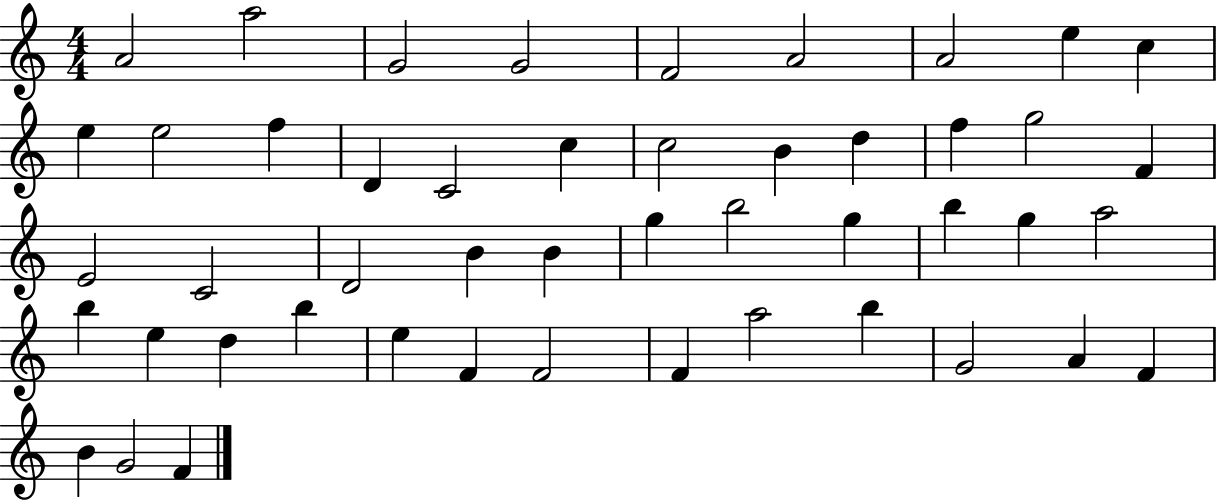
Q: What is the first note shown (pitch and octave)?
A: A4